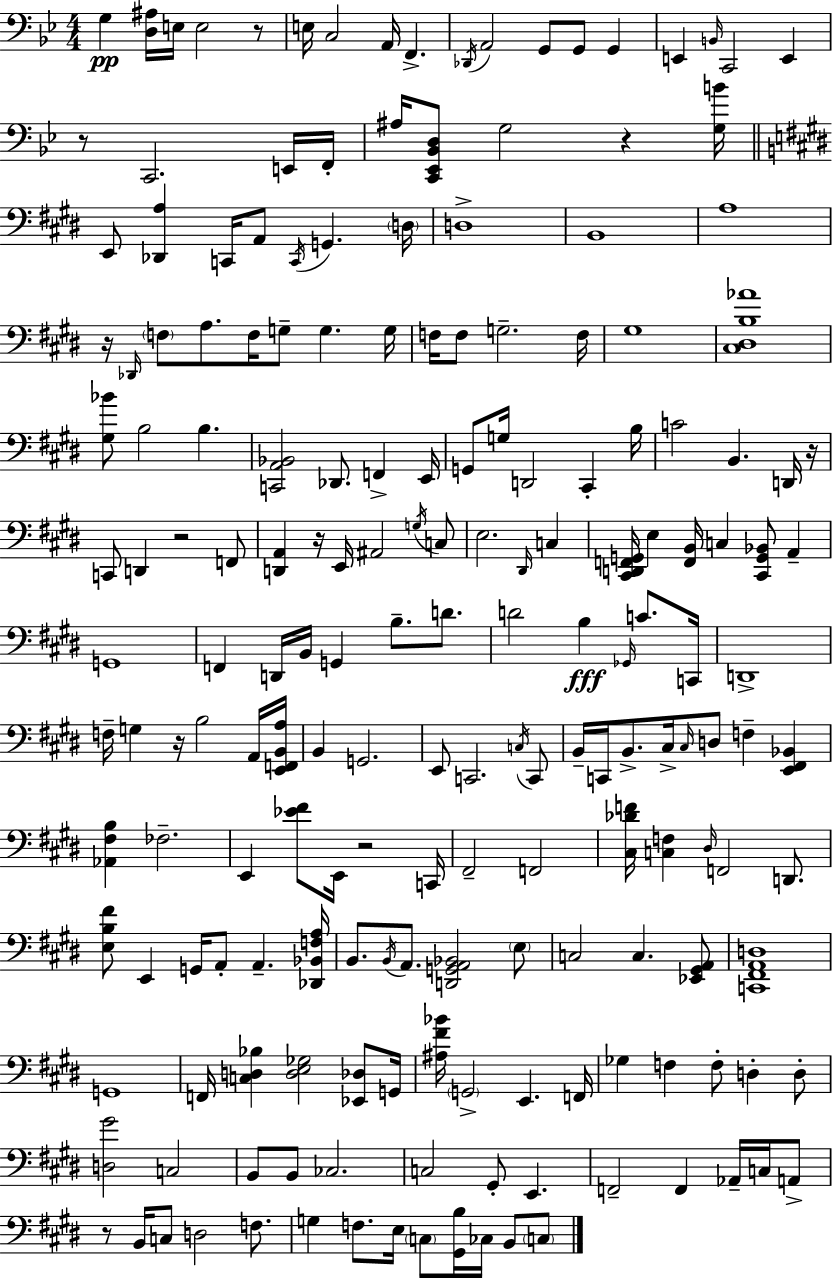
G3/q [D3,A#3]/s E3/s E3/h R/e E3/s C3/h A2/s F2/q. {Db2/s} A2/h G2/e G2/e G2/q E2/q {B2/s} C2/h E2/q R/e C2/h. E2/s F2/s A#3/s [C2,Eb2,Bb2,D3]/e G3/h R/q [G3,B4]/s E2/e [Db2,A3]/q C2/s A2/e {C2/s} G2/q. D3/s D3/w B2/w A3/w R/s {Db2/s} F3/e A3/e. F3/s G3/e G3/q. G3/s F3/s F3/e G3/h. F3/s G#3/w [C#3,D#3,B3,Ab4]/w [G#3,Bb4]/e B3/h B3/q. [C2,A2,Bb2]/h Db2/e. F2/q E2/s G2/e G3/s D2/h C#2/q B3/s C4/h B2/q. D2/s R/s C2/e D2/q R/h F2/e [D2,A2]/q R/s E2/s A#2/h {G3/s} C3/e E3/h. {D#2/s} C3/q [C#2,D2,F2,G2]/s E3/q [F2,B2]/s C3/q [C#2,G2,Bb2]/e A2/q G2/w F2/q D2/s B2/s G2/q B3/e. D4/e. D4/h B3/q {Gb2/s} C4/e. C2/s D2/w F3/s G3/q R/s B3/h A2/s [E2,F2,B2,A3]/s B2/q G2/h. E2/e C2/h. {C3/s} C2/e B2/s C2/s B2/e. C#3/s {C#3/s} D3/e F3/q [E2,F#2,Bb2]/q [Ab2,F#3,B3]/q Fb3/h. E2/q [Eb4,F#4]/e E2/s R/h C2/s F#2/h F2/h [C#3,Db4,F4]/s [C3,F3]/q {D#3/s} F2/h D2/e. [E3,B3,F#4]/e E2/q G2/s A2/e A2/q. [Db2,Bb2,F3,A3]/s B2/e. {B2/s} A2/e. [D2,G2,A2,Bb2]/h E3/e C3/h C3/q. [Eb2,G#2,A2]/e [C2,F#2,A2,D3]/w G2/w F2/s [C3,D3,Bb3]/q [D3,E3,Gb3]/h [Eb2,Db3]/e G2/s [A#3,F#4,Bb4]/s G2/h E2/q. F2/s Gb3/q F3/q F3/e D3/q D3/e [D3,G#4]/h C3/h B2/e B2/e Cb3/h. C3/h G#2/e E2/q. F2/h F2/q Ab2/s C3/s A2/e R/e B2/s C3/e D3/h F3/e. G3/q F3/e. E3/s C3/e [G#2,B3]/s Cb3/s B2/e C3/e